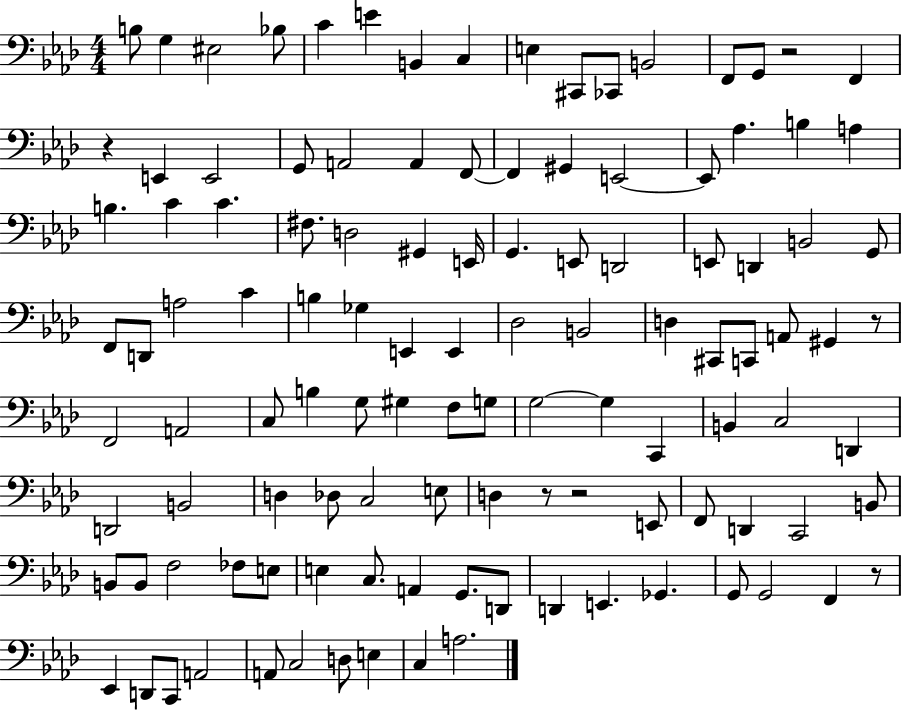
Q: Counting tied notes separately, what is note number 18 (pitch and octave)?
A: G2